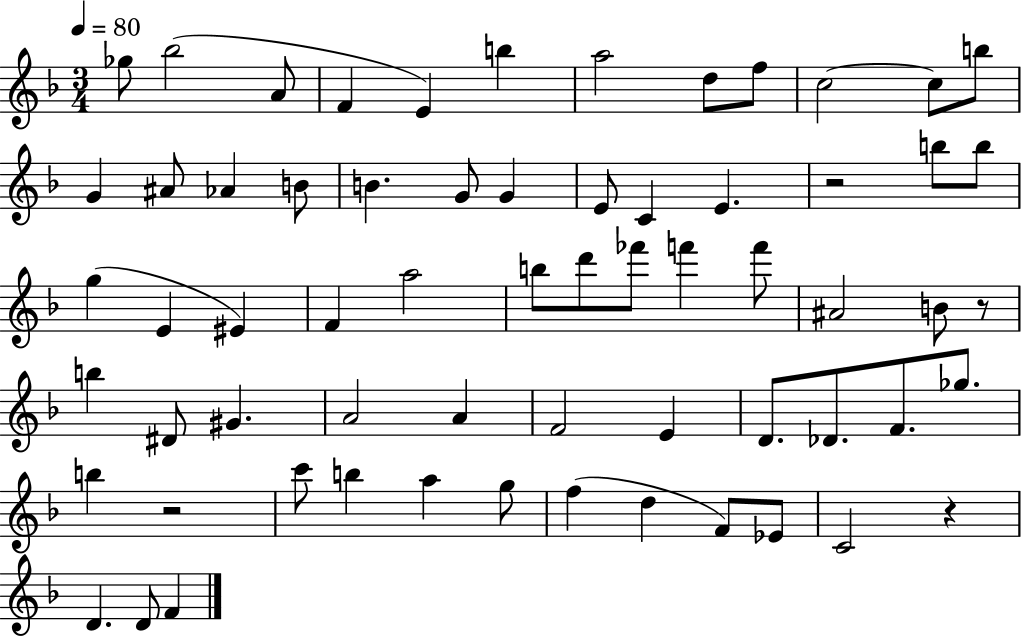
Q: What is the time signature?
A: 3/4